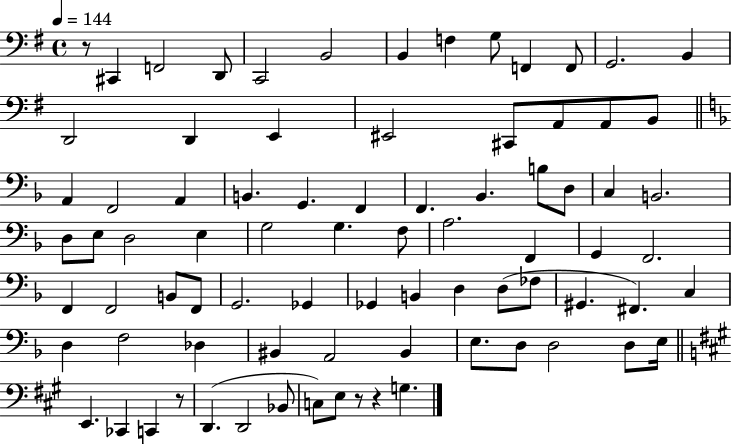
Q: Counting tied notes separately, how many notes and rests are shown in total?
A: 81